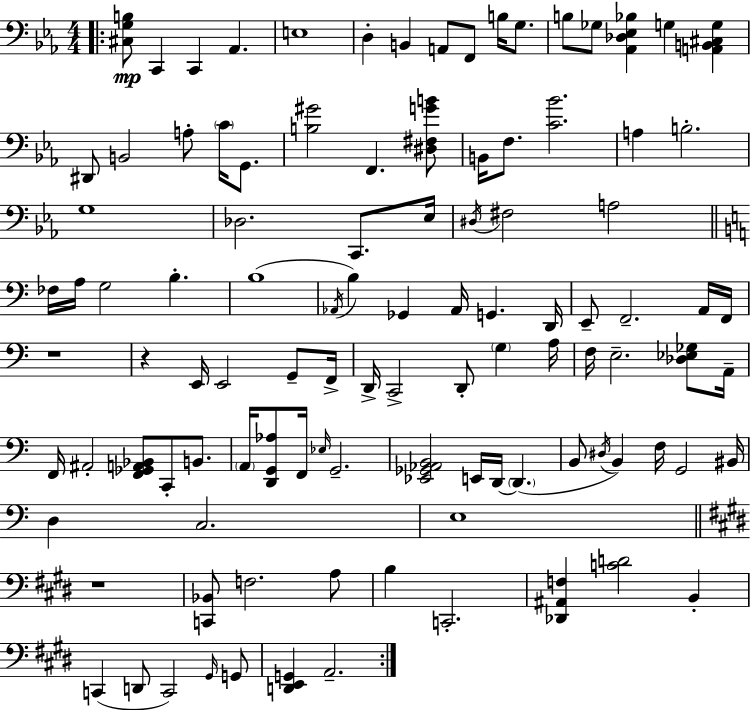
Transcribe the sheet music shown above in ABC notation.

X:1
T:
M:4/4
L:1/8
K:Cm clef=bass
|: !mp![^C,G,=B,] =C,,2 =C,,2 A,,3 | =E,8 | .D,2 =B,,2 =A,, F,, =B,/2 G,3/2 | =B, _G, [A,,_D,E,_B,]2 =G,2 [=A,,=B,,^C,=G,]2 |
^D,, =B,,4 .=A, C/2 G,,3/2 | [=B,^G]4 F,,3 [^D,^F,=G=B] | =B,,/2 F,3/2 [C_B]6 | =A,2 .=B,6 |
G,8 | _D,6 C,,3/2 E,/2 | {/^D,/2} ^F,4 =A,4 ||
K:C clef=bass
_F,/2 A,/2 G,4 .B,3 | (B,8 | {/_A,,/2} B,2) _G,,2 _A,,/2 =G,,3 D,,/2 | !tenuto!E,, !tenuto!F,,6 A,,/2 F,,/2 |
z8 | z2 E,,/2 E,,4 !tenuto!G,, !accent!F,,/2 | !accent!D,,/2 !accent!C,,4 .D,, G,2 A,/2 | F,/2 !tenuto!E,6 [_D,_E,_G,] !tenuto!A,,/2 |
F,,/2 .^A,,4 [F,,_G,,=A,,_B,,] .C,, =B,,3/2 | A,,/2 [D,,G,,_A,] F,,/2 {_E,/2} !tenuto!G,,6 | [_E,,_G,,_A,,B,,]4 =E,,/2 D,,/2- (D,,3 | B,, {/^D,/2} B,,2) F,/2 G,,4 ^B,,/2 |
D,2 C,6 | E,8 ||
K:E clef=bass
z8 | [=C,,_B,,] =F,6 A, | B,2 .=C,,6 | [_D,,^A,,=F,]2 [=C=D]4 .B,,2 |
(=C,,2 =D,, =C,,4) {G,,/2} =G,, | [=D,,E,,=G,,]2 !tenuto!A,,6 :|